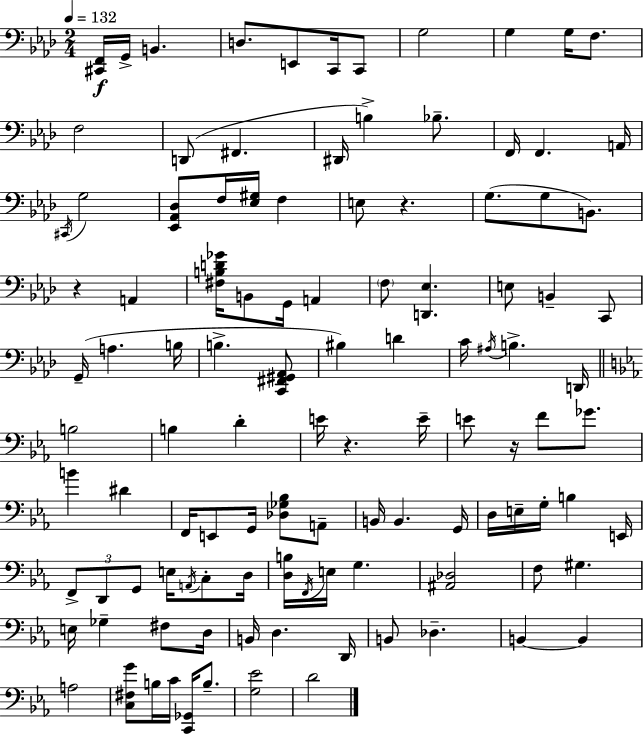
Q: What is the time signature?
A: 2/4